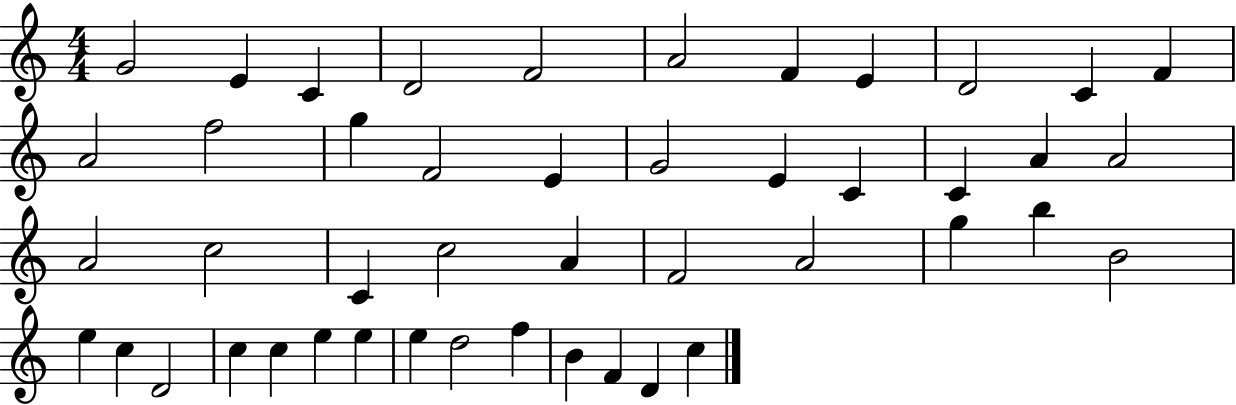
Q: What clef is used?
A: treble